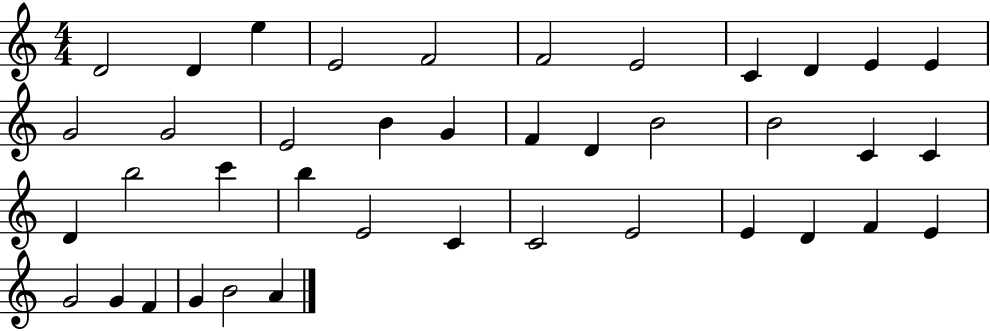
D4/h D4/q E5/q E4/h F4/h F4/h E4/h C4/q D4/q E4/q E4/q G4/h G4/h E4/h B4/q G4/q F4/q D4/q B4/h B4/h C4/q C4/q D4/q B5/h C6/q B5/q E4/h C4/q C4/h E4/h E4/q D4/q F4/q E4/q G4/h G4/q F4/q G4/q B4/h A4/q